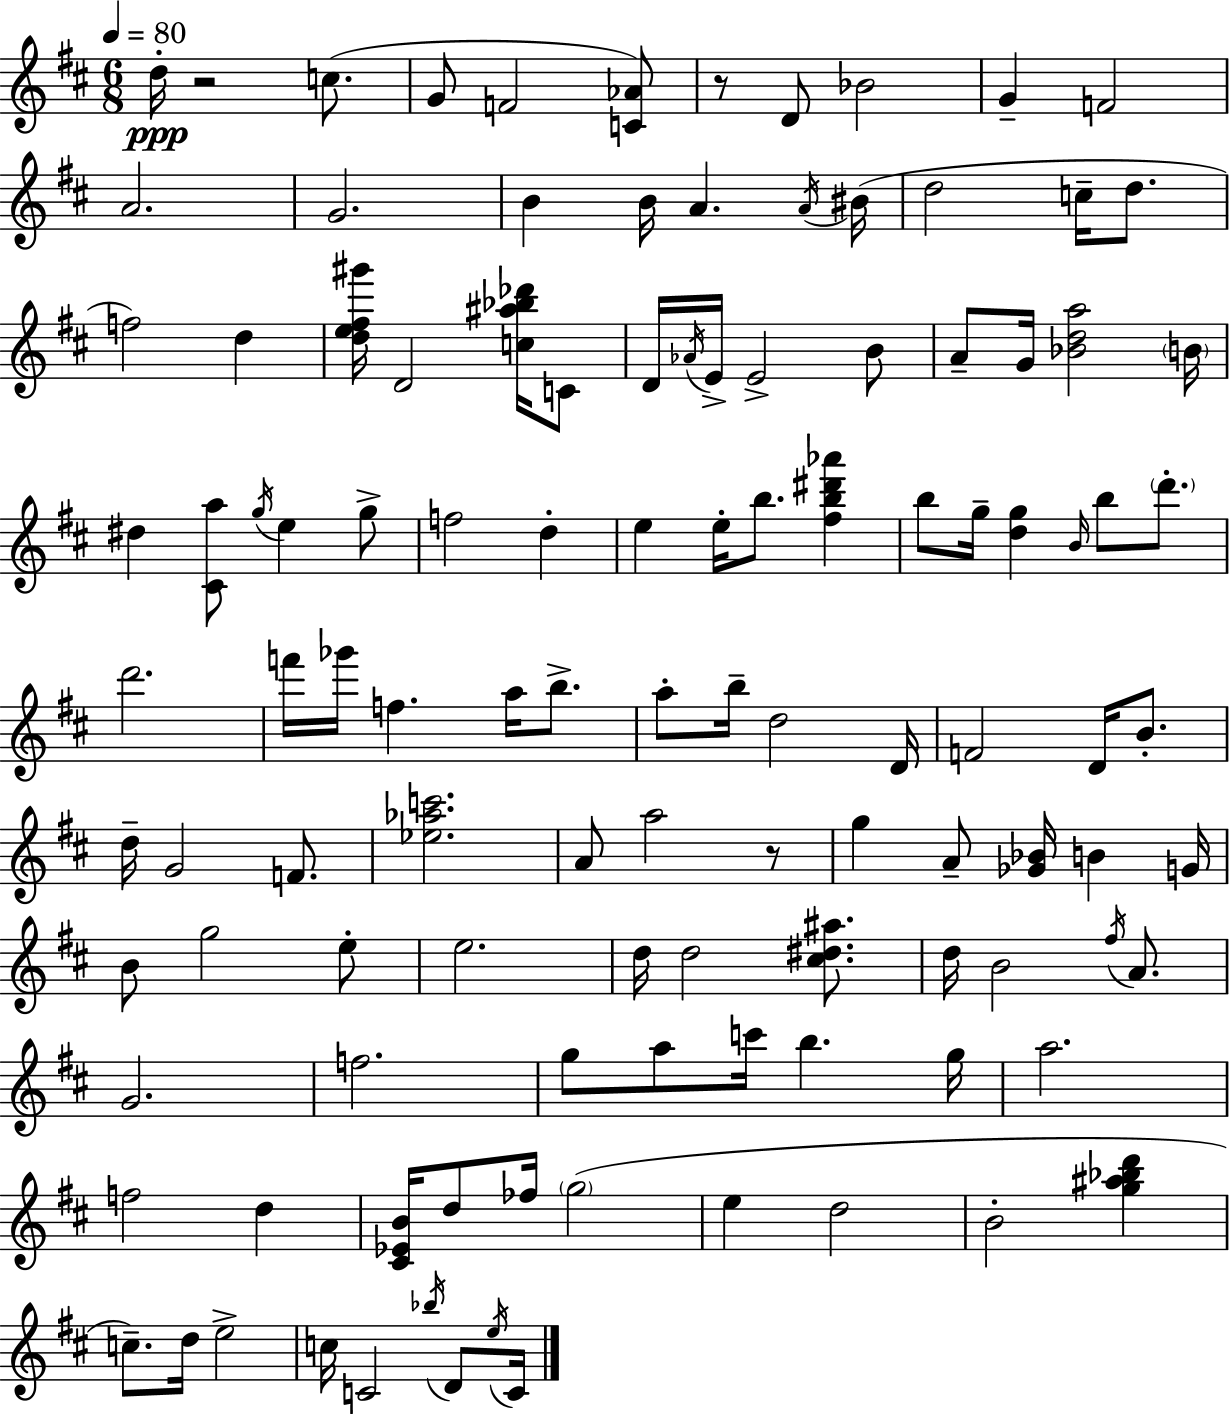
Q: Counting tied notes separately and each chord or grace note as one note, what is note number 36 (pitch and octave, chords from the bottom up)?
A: [C#4,A5]